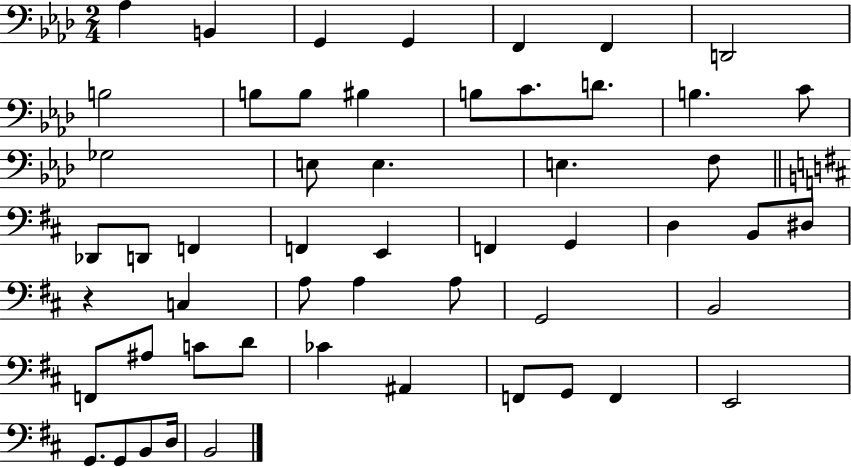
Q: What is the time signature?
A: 2/4